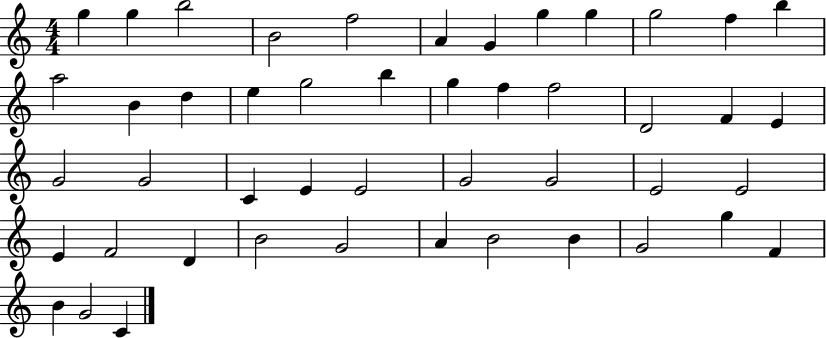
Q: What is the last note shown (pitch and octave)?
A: C4